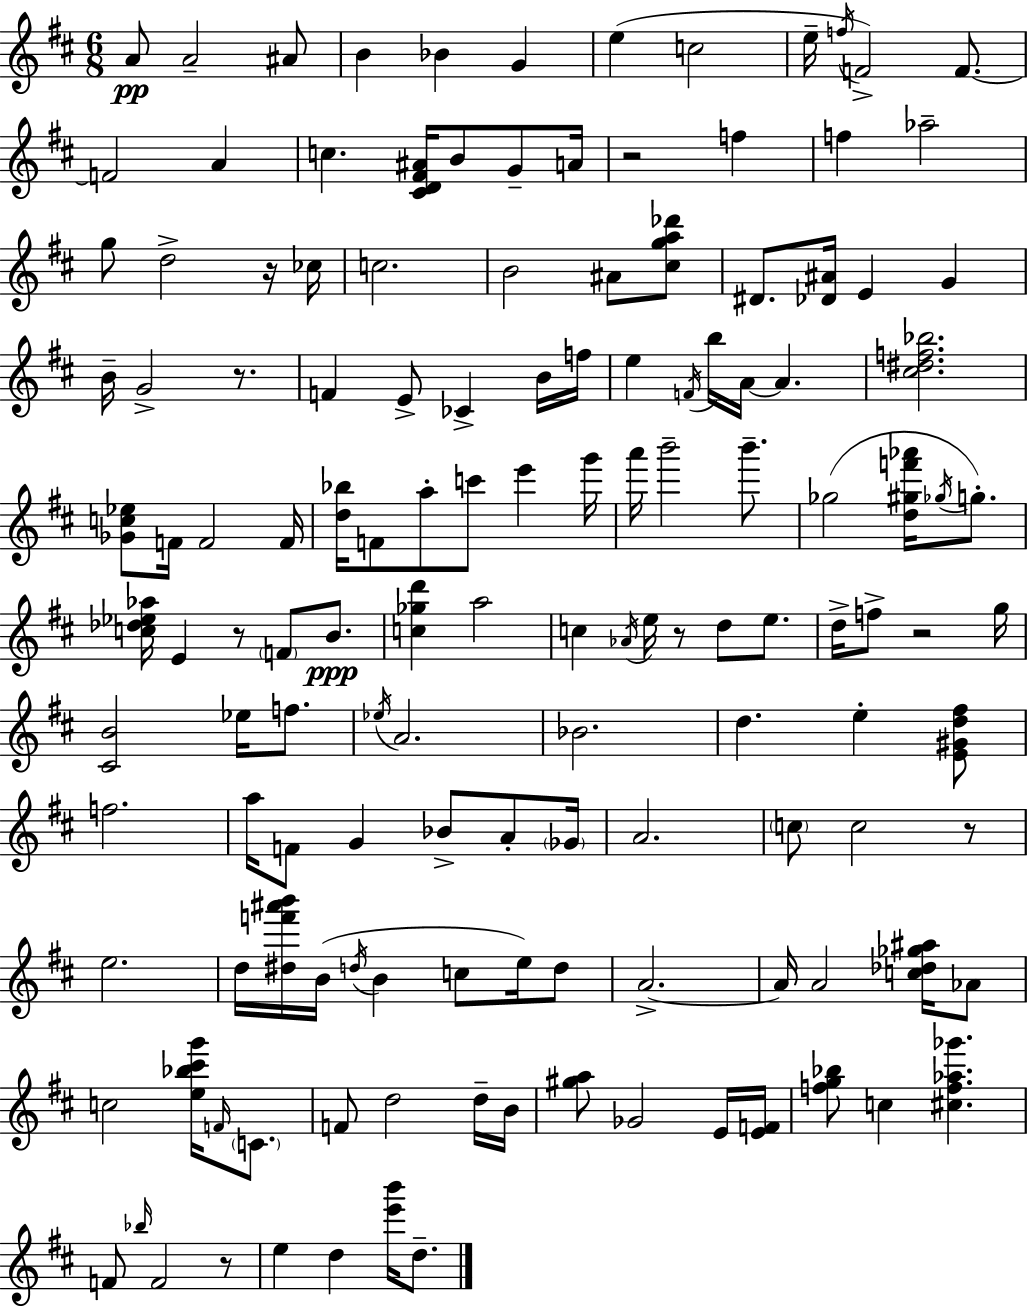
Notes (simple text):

A4/e A4/h A#4/e B4/q Bb4/q G4/q E5/q C5/h E5/s {F5/s} F4/h F4/e. F4/h A4/q C5/q. [C#4,D4,F#4,A#4]/s B4/e G4/e A4/s R/h F5/q F5/q Ab5/h G5/e D5/h R/s Cb5/s C5/h. B4/h A#4/e [C#5,G5,A5,Db6]/e D#4/e. [Db4,A#4]/s E4/q G4/q B4/s G4/h R/e. F4/q E4/e Cb4/q B4/s F5/s E5/q {F4/s} B5/s A4/s A4/q. [C#5,D#5,F5,Bb5]/h. [Gb4,C5,Eb5]/e F4/s F4/h F4/s [D5,Bb5]/s F4/e A5/e C6/e E6/q G6/s A6/s B6/h B6/e. Gb5/h [D5,G#5,F6,Ab6]/s {Gb5/s} G5/e. [C5,Db5,Eb5,Ab5]/s E4/q R/e F4/e B4/e. [C5,Gb5,D6]/q A5/h C5/q {Ab4/s} E5/s R/e D5/e E5/e. D5/s F5/e R/h G5/s [C#4,B4]/h Eb5/s F5/e. {Eb5/s} A4/h. Bb4/h. D5/q. E5/q [E4,G#4,D5,F#5]/e F5/h. A5/s F4/e G4/q Bb4/e A4/e Gb4/s A4/h. C5/e C5/h R/e E5/h. D5/s [D#5,F6,A#6,B6]/s B4/s {D5/s} B4/q C5/e E5/s D5/e A4/h. A4/s A4/h [C5,Db5,Gb5,A#5]/s Ab4/e C5/h [E5,Bb5,C#6,G6]/s {F4/s} C4/e. F4/e D5/h D5/s B4/s [G#5,A5]/e Gb4/h E4/s [E4,F4]/s [F5,G5,Bb5]/e C5/q [C#5,F5,Ab5,Gb6]/q. F4/e {Bb5/s} F4/h R/e E5/q D5/q [E6,B6]/s D5/e.